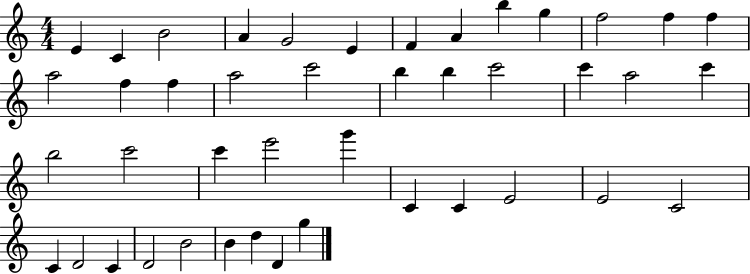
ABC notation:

X:1
T:
M:4/4
L:1/8
K:C
E2 C2 B4 | A2 G4 E2 | F2 A2 b2 g2 | f4 f2 f2 |
a4 f2 f2 | a4 c'4 | b2 b2 c'4 | c'2 a4 c'2 |
b4 c'4 | c'2 e'4 g'2 | C2 C2 E4 | E4 C4 |
C2 D4 C2 | D4 B4 | B2 d2 D2 g2 |]